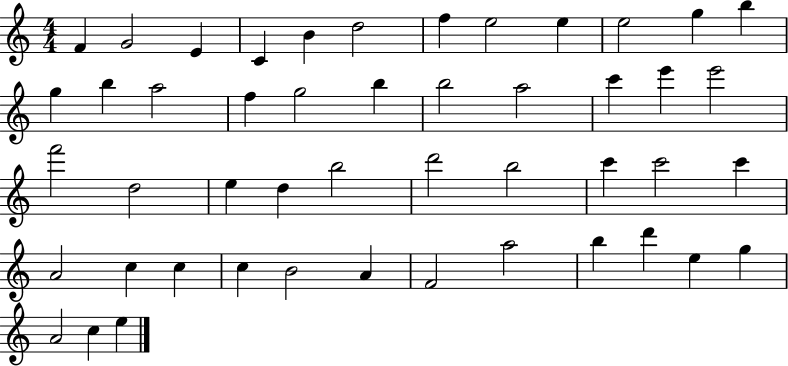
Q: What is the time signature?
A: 4/4